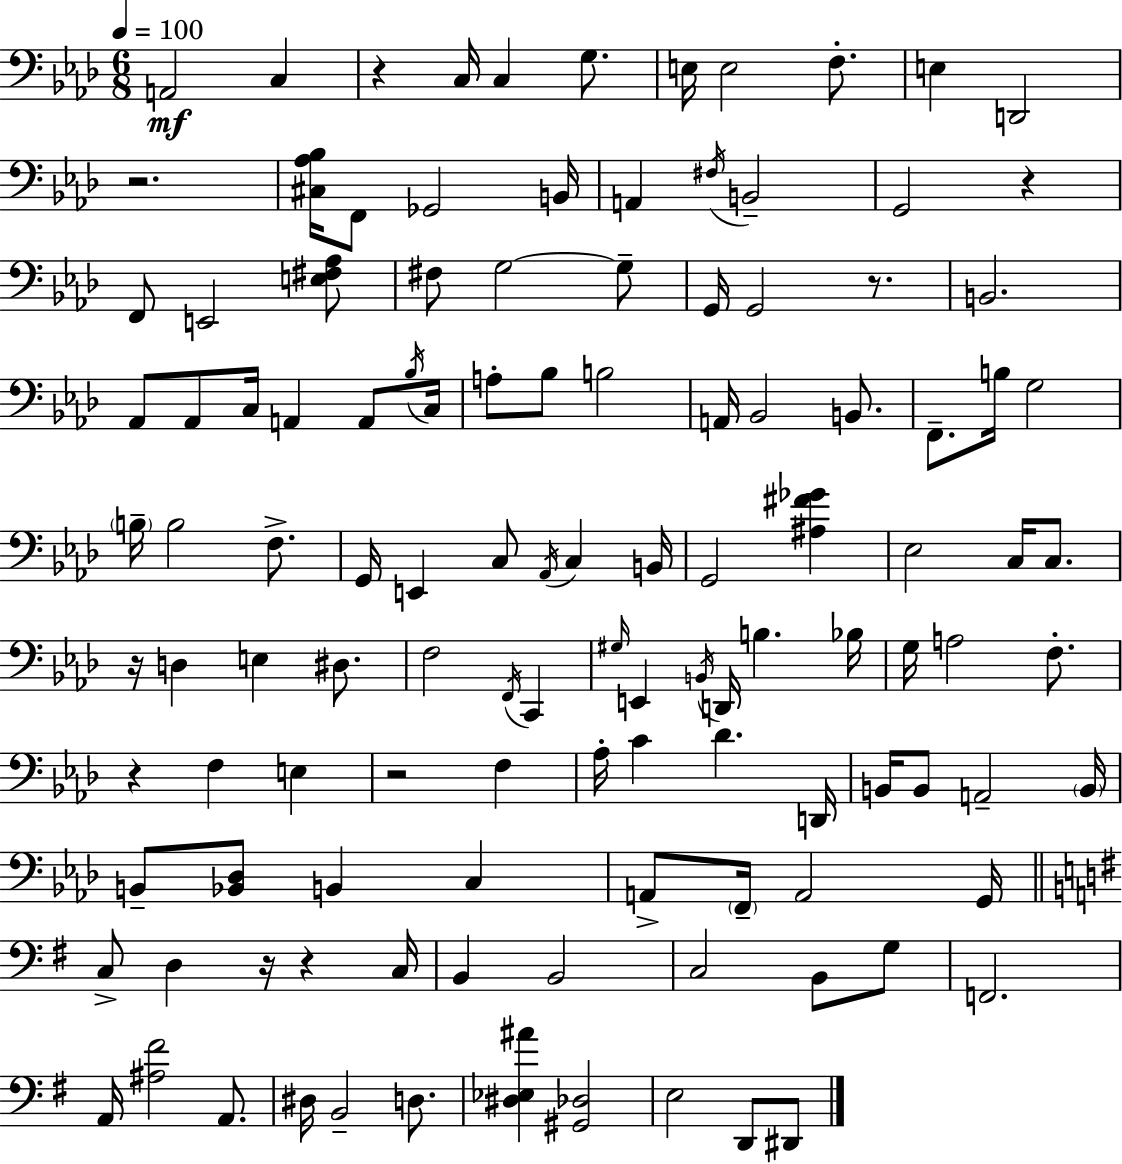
{
  \clef bass
  \numericTimeSignature
  \time 6/8
  \key aes \major
  \tempo 4 = 100
  a,2\mf c4 | r4 c16 c4 g8. | e16 e2 f8.-. | e4 d,2 | \break r2. | <cis aes bes>16 f,8 ges,2 b,16 | a,4 \acciaccatura { fis16 } b,2-- | g,2 r4 | \break f,8 e,2 <e fis aes>8 | fis8 g2~ g8-- | g,16 g,2 r8. | b,2. | \break aes,8 aes,8 c16 a,4 a,8 \acciaccatura { bes16 } c16 | a8-. bes8 b2 | a,16 bes,2 b,8. | f,8.-- b16 g2 | \break \parenthesize b16-- b2 f8.-> | g,16 e,4 c8 \acciaccatura { aes,16 } c4 b,16 | g,2 <ais fis' ges'>4 | ees2 c16 c8. | \break r16 d4 e4 dis8. | f2 \acciaccatura { f,16 } c,4 | \grace { gis16 } e,4 \acciaccatura { b,16 } d,16 b4. bes16 | g16 a2 f8.-. | \break r4 f4 e4 | r2 f4 | aes16-. c'4 des'4. d,16 | b,16 b,8 a,2-- \parenthesize b,16 | \break b,8-- <bes, des>8 b,4 c4 | a,8-> \parenthesize f,16-- a,2 g,16 | \bar "||" \break \key g \major c8-> d4 r16 r4 c16 | b,4 b,2 | c2 b,8 g8 | f,2. | \break a,16 <ais fis'>2 a,8. | dis16 b,2-- d8. | <dis ees ais'>4 <gis, des>2 | e2 d,8 dis,8 | \break \bar "|."
}